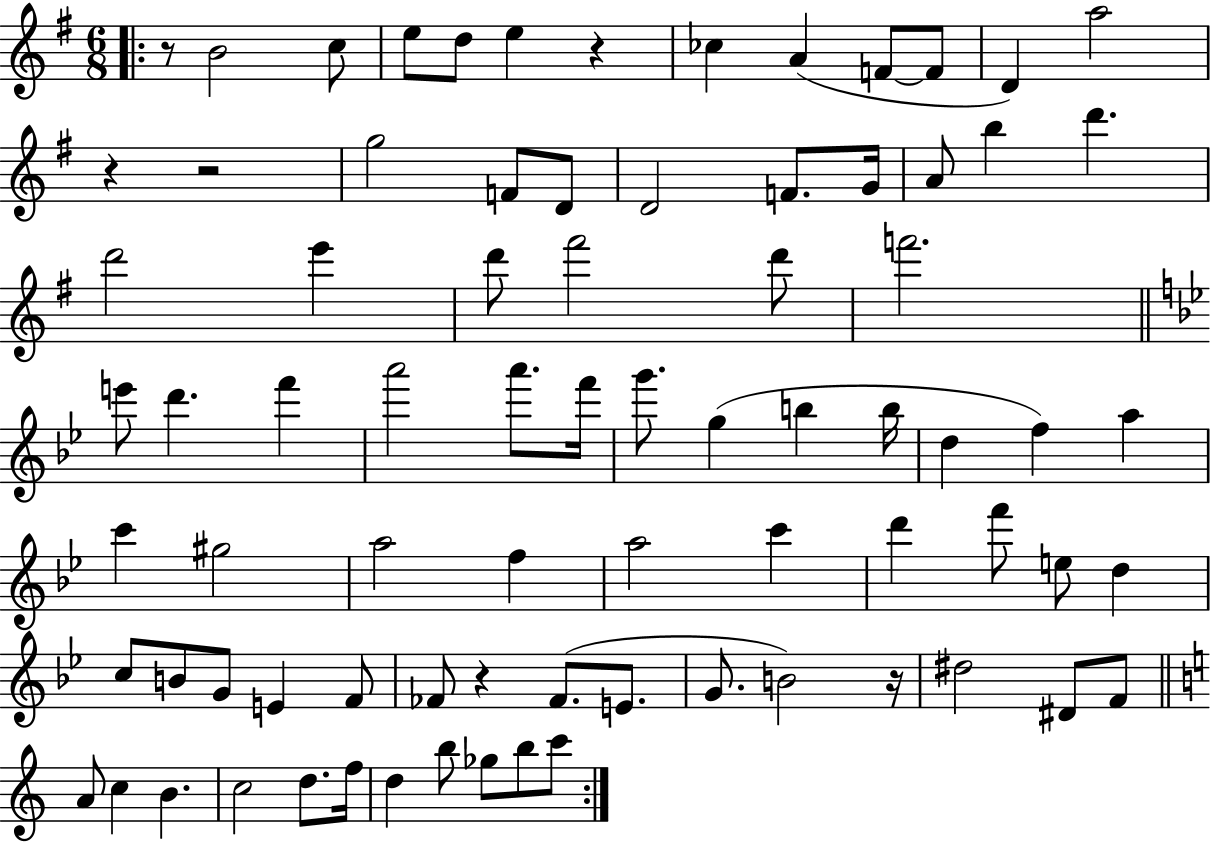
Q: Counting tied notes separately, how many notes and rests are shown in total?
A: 79